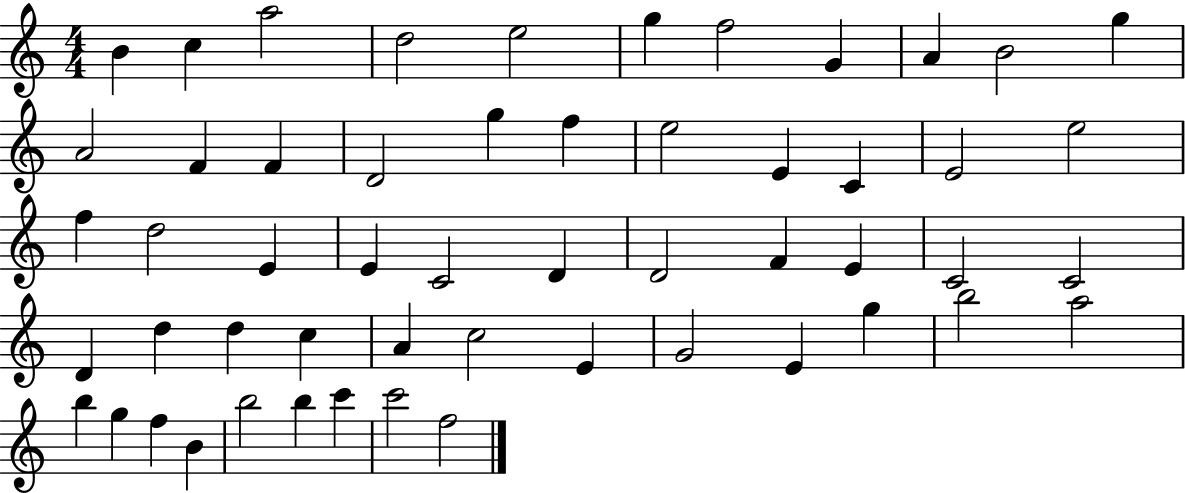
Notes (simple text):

B4/q C5/q A5/h D5/h E5/h G5/q F5/h G4/q A4/q B4/h G5/q A4/h F4/q F4/q D4/h G5/q F5/q E5/h E4/q C4/q E4/h E5/h F5/q D5/h E4/q E4/q C4/h D4/q D4/h F4/q E4/q C4/h C4/h D4/q D5/q D5/q C5/q A4/q C5/h E4/q G4/h E4/q G5/q B5/h A5/h B5/q G5/q F5/q B4/q B5/h B5/q C6/q C6/h F5/h